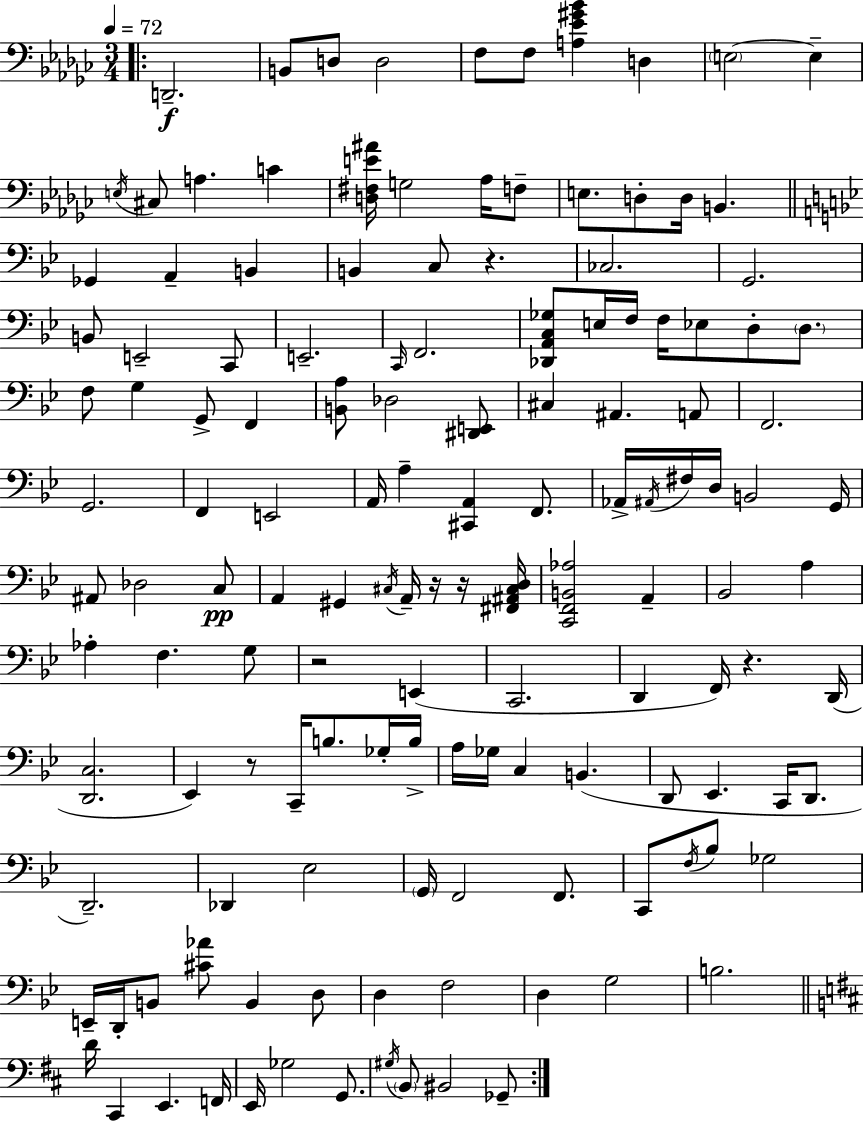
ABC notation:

X:1
T:
M:3/4
L:1/8
Q:1/4=72
K:Ebm clef=bass
|: !f!!tenuto!=D,,6 | =B,, =D, =D,4 | F, F, [=A,E^GB]2 =D,2 | =E,4- !tenuto!=E,2 |
{/=E,/2} ^C, =A,3 =C2 | [=D,^F,=E^A]/2 =G,4 _A,/2 !tenuto!=F, | =E,3/2 .=D, =D,/2 =B,,3 ||
K:Bb clef=bass
_G,,2 !tenuto!A,,2 =B,,2 | =B,,2 C, z3 | _C,6 | G,,6 |
=B,, !tenuto!=E,,4 C,, | !tenuto!=E,,6 | {C,,/2} F,,6 | [_D,,A,,C,_G,] =E,/2 F,/2 F,/2 _E, .=D, =D,3/2 |
F, G,2 !accent!G,, F,,2 | [=B,,A,] _D,4 [^D,,=E,,] | ^C,2 ^A,,3 =A,, | F,,6 |
G,,6 | F,,2 =E,,4 | A,,/2 !tenuto!A,2 [^C,,A,,]2 F,,3/2 | !accent!_A,,/2 {/^A,,/2} ^F,/2 D,/2 =B,,4 G,,/2 |
^A,, _D,4 !pp!C, | A,,2 ^G,,2 {/^C,/2} !tenuto!A,,/2 z/2 z/2 [^F,,^A,,^C,D,]/2 | [C,,F,,=B,,_A,]4 !tenuto!=A,,2 | B,,4 A,2 |
._A,2 F,3 G, | z4 (=E,,2 | C,,6 | D,,2 F,,/2) z3 (D,,/2 |
[D,,C,]6 | E,,2) z !tenuto!C,,/2 =B,3/2 ._G,/2 !accent!=B,/2 | A,/2 _G,/2 C,2 (=B,,3 | D,, E,,3 C,,/2 D,,3/2 |
!tenuto!D,,6) | _D,,2 E,4 | G,,/2 F,,4 F,,3/2 | C,, {/F,/2} B, _G,4 |
!tenuto!=E,,/2 .D,,/2 =B,, [^C_A] =B,,2 D, | D,2 F,4 | D,2 G,4 | =B,6 ||
K:D clef=bass
D/2 C,,2 E,,3 =F,,/2 | E,,/2 _G,4 =G,,3/2 | {/^G,/2} B,, ^B,,4 !tenuto!_G,, :|